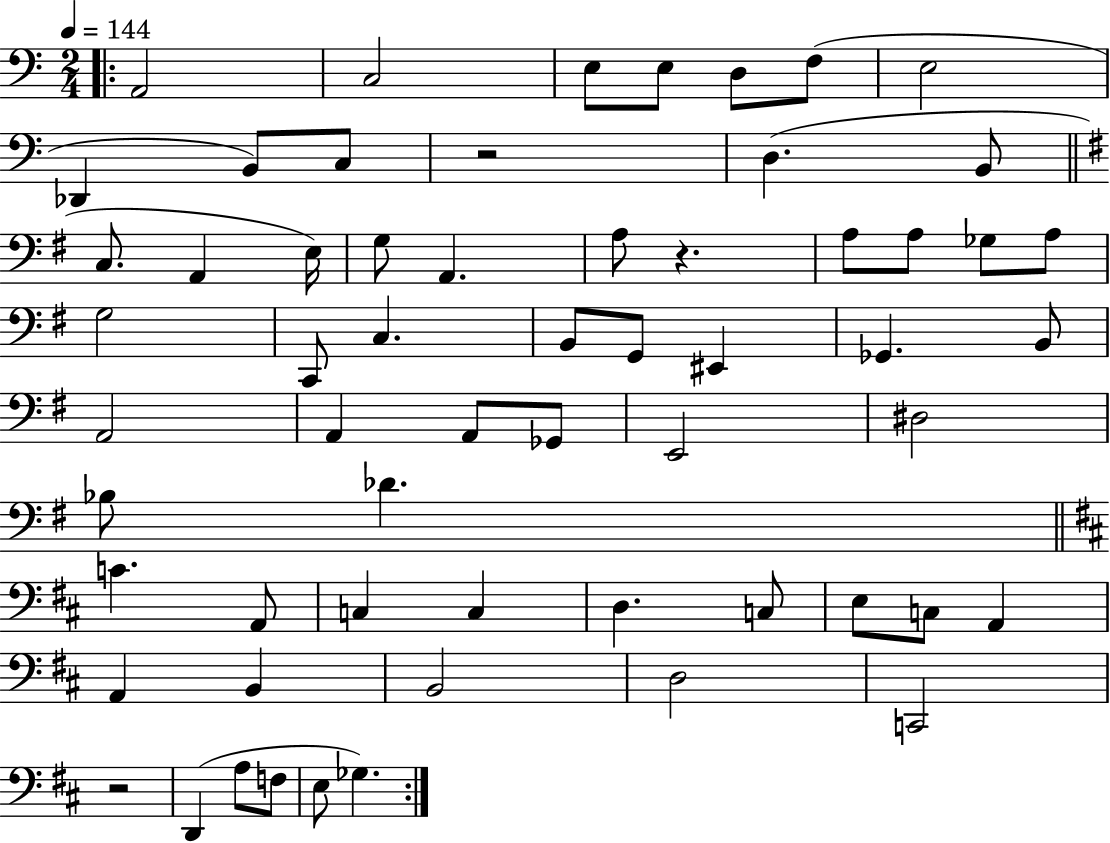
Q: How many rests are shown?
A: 3